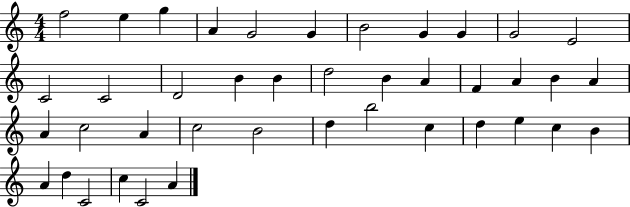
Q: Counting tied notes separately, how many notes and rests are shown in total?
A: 41